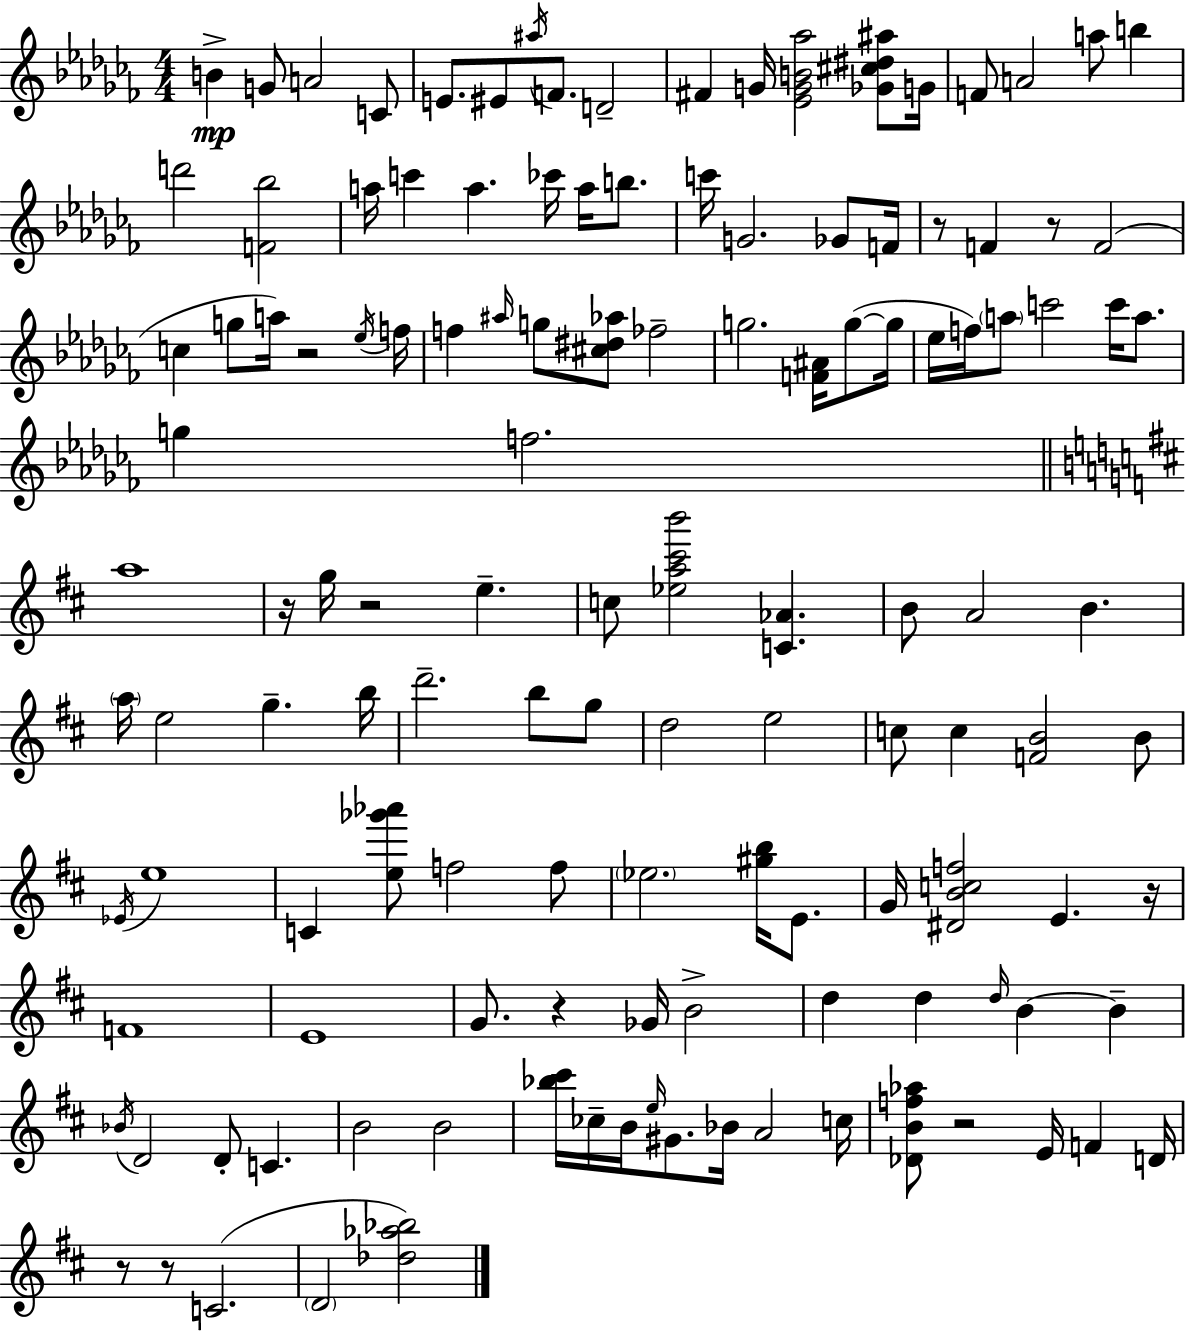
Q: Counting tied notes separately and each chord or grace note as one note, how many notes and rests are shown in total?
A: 129